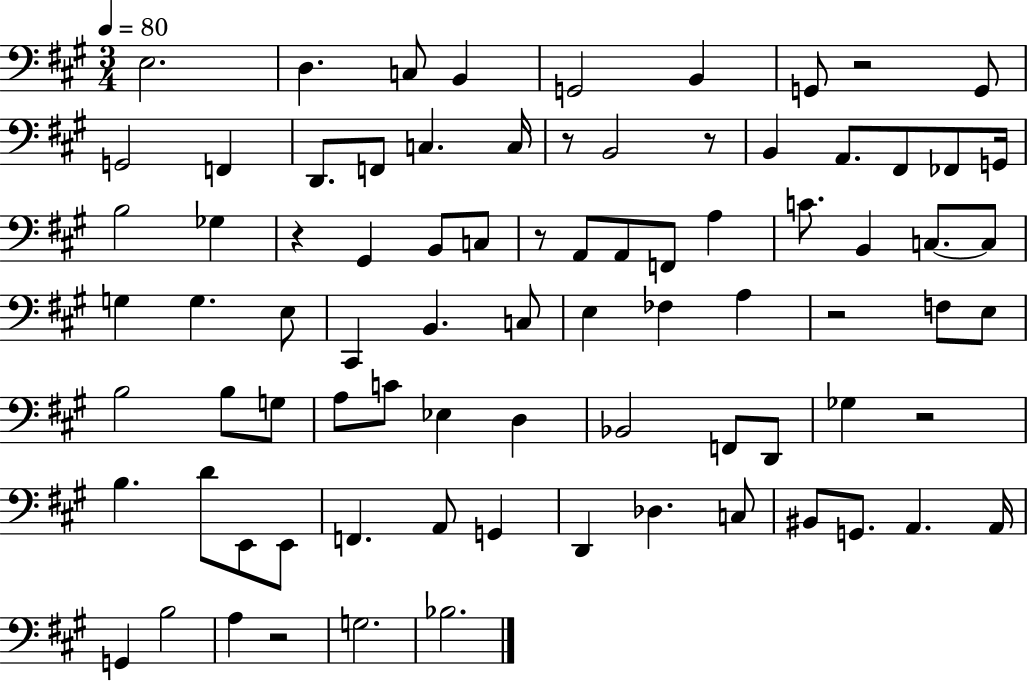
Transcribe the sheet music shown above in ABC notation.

X:1
T:
M:3/4
L:1/8
Q:1/4=80
K:A clef=bass
E,6 | D,3 =C, B,,2 | =G,,4 B,,2 | =G,, z4 =G,, |
=G,,4 =F,,2 | D,,3/2 =F,, =C,3 =C,/2 | z B,,4 z | B,,2 A,,3/2 F,, _F,, =G,,/2 |
B,4 _G,2 | z2 G,,2 B,, =C, | z A,, A,, =F,, A,2 | =C3/2 B,,2 =C,3/2- =C, |
=G,2 =G,3 E, | C,,2 B,,3 =C, | E,2 _F,2 A,2 | z4 =F, E, |
B,4 B, =G, | A, =C _E,2 D,2 | _B,,4 =F,, D,, | _G,2 z4 |
B,3 D E,, E,, | =F,,3 A,, =G,,2 | D,,2 _D,3 =C, | ^B,, =G,,3/2 A,,3 A,,/2 |
=G,,2 B,4 | A,2 z4 | =G,6 | _B,6 |]